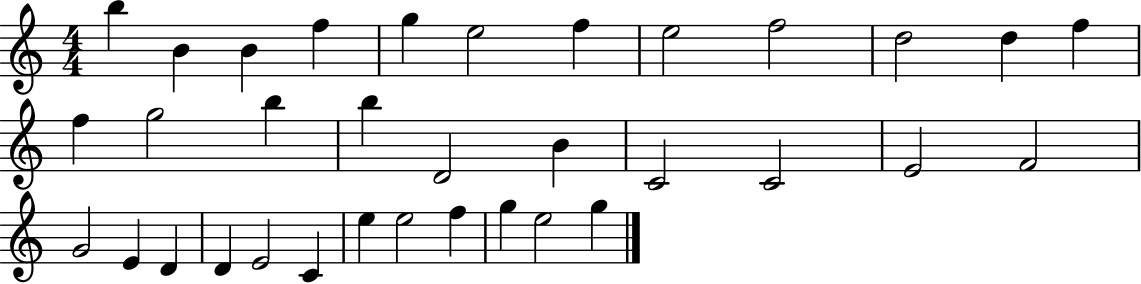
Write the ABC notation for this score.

X:1
T:
M:4/4
L:1/8
K:C
b2 B2 B2 f2 | g2 e4 f2 | e4 f4 | d4 d2 f2 |
f2 g4 b2 | b2 D4 B2 | C4 C4 | E4 F4 |
G4 E2 D2 | D2 E4 C2 | e2 e4 f2 | g2 e4 g2 |]